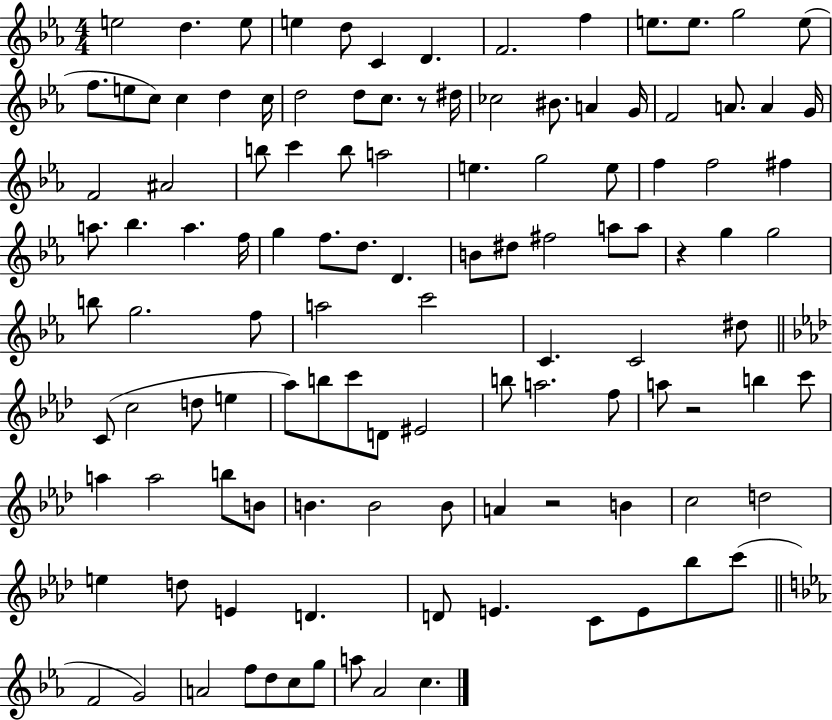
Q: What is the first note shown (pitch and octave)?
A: E5